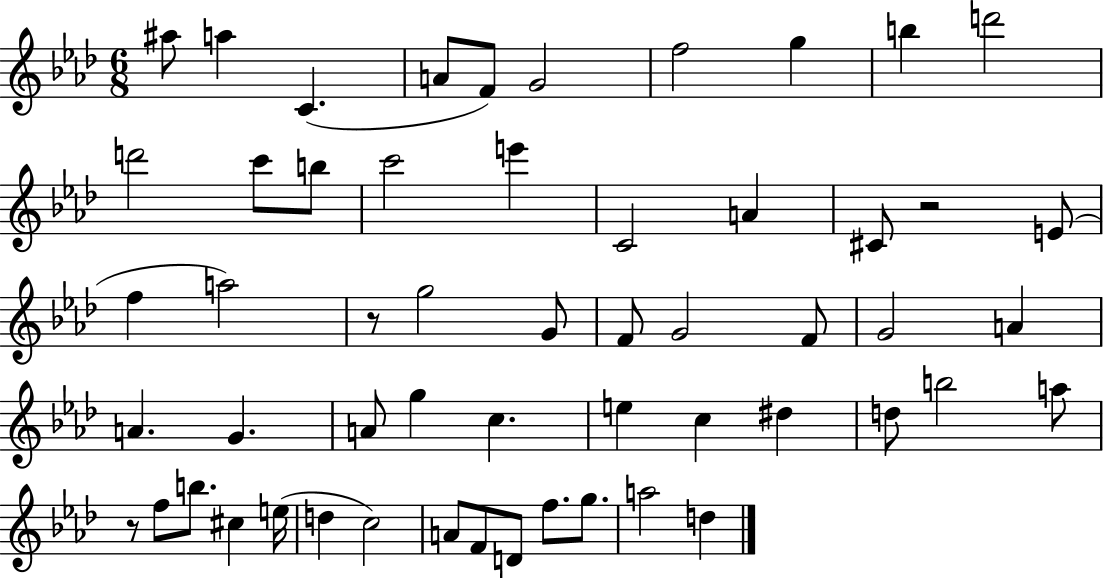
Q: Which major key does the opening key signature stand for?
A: Ab major